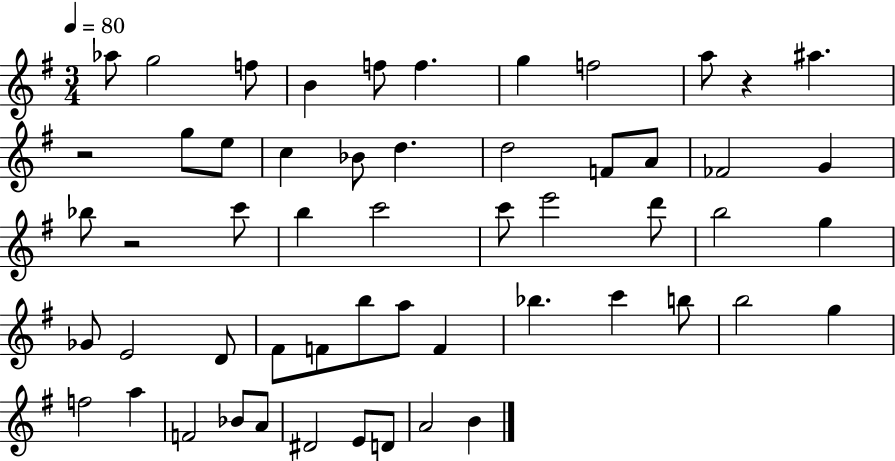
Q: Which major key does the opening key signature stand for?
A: G major